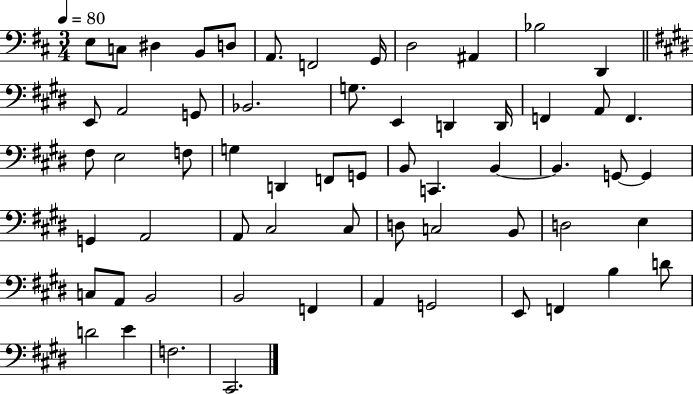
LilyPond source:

{
  \clef bass
  \numericTimeSignature
  \time 3/4
  \key d \major
  \tempo 4 = 80
  e8 c8 dis4 b,8 d8 | a,8. f,2 g,16 | d2 ais,4 | bes2 d,4 | \break \bar "||" \break \key e \major e,8 a,2 g,8 | bes,2. | g8. e,4 d,4 d,16 | f,4 a,8 f,4. | \break fis8 e2 f8 | g4 d,4 f,8 g,8 | b,8 c,4. b,4~ | b,4. g,8~ g,4 | \break g,4 a,2 | a,8 cis2 cis8 | d8 c2 b,8 | d2 e4 | \break c8 a,8 b,2 | b,2 f,4 | a,4 g,2 | e,8 f,4 b4 d'8 | \break d'2 e'4 | f2. | cis,2. | \bar "|."
}